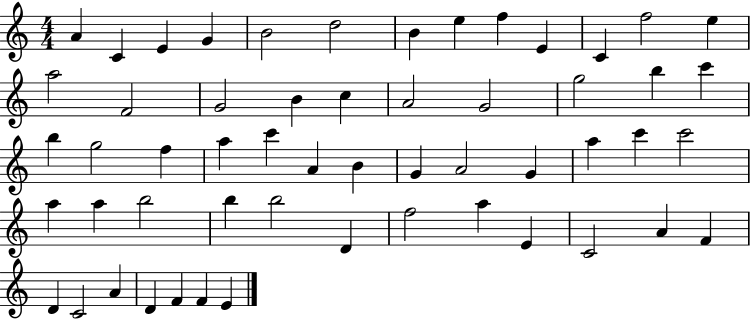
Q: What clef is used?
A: treble